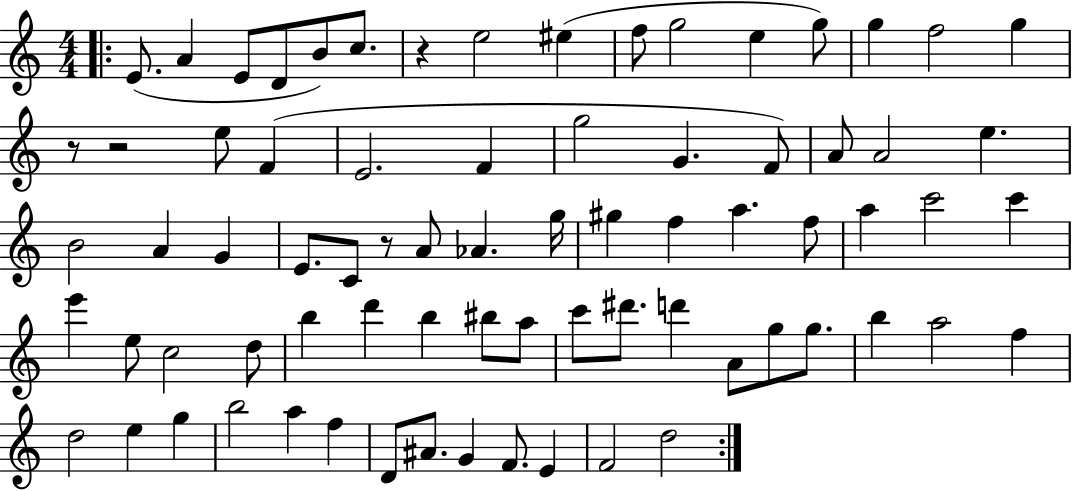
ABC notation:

X:1
T:
M:4/4
L:1/8
K:C
|: (E3/2 A2 E D B) c3/2 | z2 e4 (^e2 | f g4 e2 g) | g2 f4 g2 |
z z4 e (F2 | E6 F2 | g4 G3 F) | A A4 e3 |
B4 A2 G2 | E3/2 C z A _A3 g/2 | ^g2 f2 a3 f | a2 c'4 c'2 |
e'2 e c4 d | b2 d'2 b2 ^b a | c' ^d'3/2 =d'2 A g g3/2 | b2 a4 f2 |
d4 e2 g2 | b4 a2 f2 | D ^A3/2 G2 F3/2 E2 | F4 d4 :|